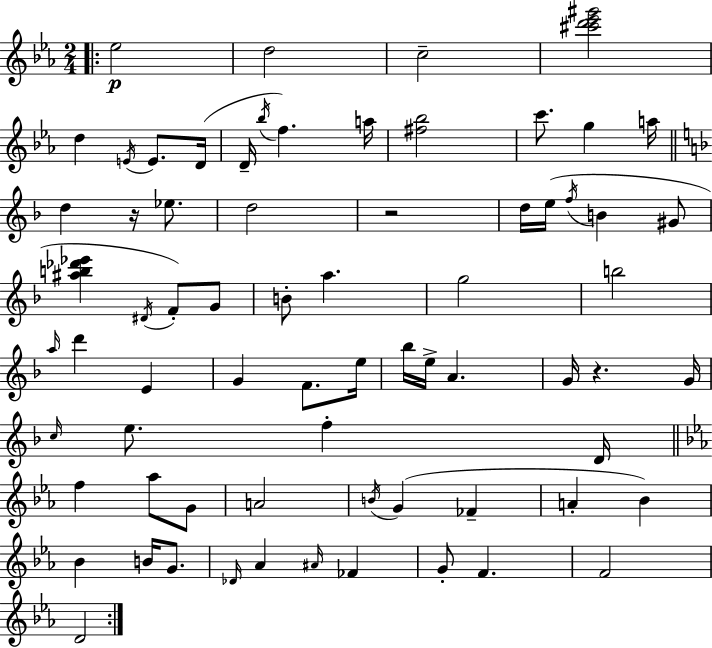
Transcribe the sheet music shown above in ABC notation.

X:1
T:
M:2/4
L:1/8
K:Eb
|: !p!e4 | d4 | !tenuto!c4 | [^c'd'e'^g']4 |
d2 {/=E/2} =E3/2 (D/2 | !tenuto!D/2 {/b/2} f3) =a/2 | [^fb]4 | c'3/2 g2 =a/2 ||
K:Dm
d2 z/2 _e3/2 | d4 | z4 | d/2 (e/2 {/f/2} =B2 ^G |
[^a=b_d'_e']2 {/^D/2} .F) G | .=B a3 | g4 | =b4 |
{a/2} d'2 E2 | G2 F3/2 e/2 | b/2 !accent!e/2 A3 | G/2 z3 G/2 |
{c/2} e3/2 .f2 D/2 ||
K:Cm
f2 a G | =A4 | {/=B/2} (G2 !tenuto!_F2 | .=A2 B2) |
B2 =B/2 G3/2 | {_D/2} A2 {^A/2} _F2 | .G F3 | F4 |
D4 :|